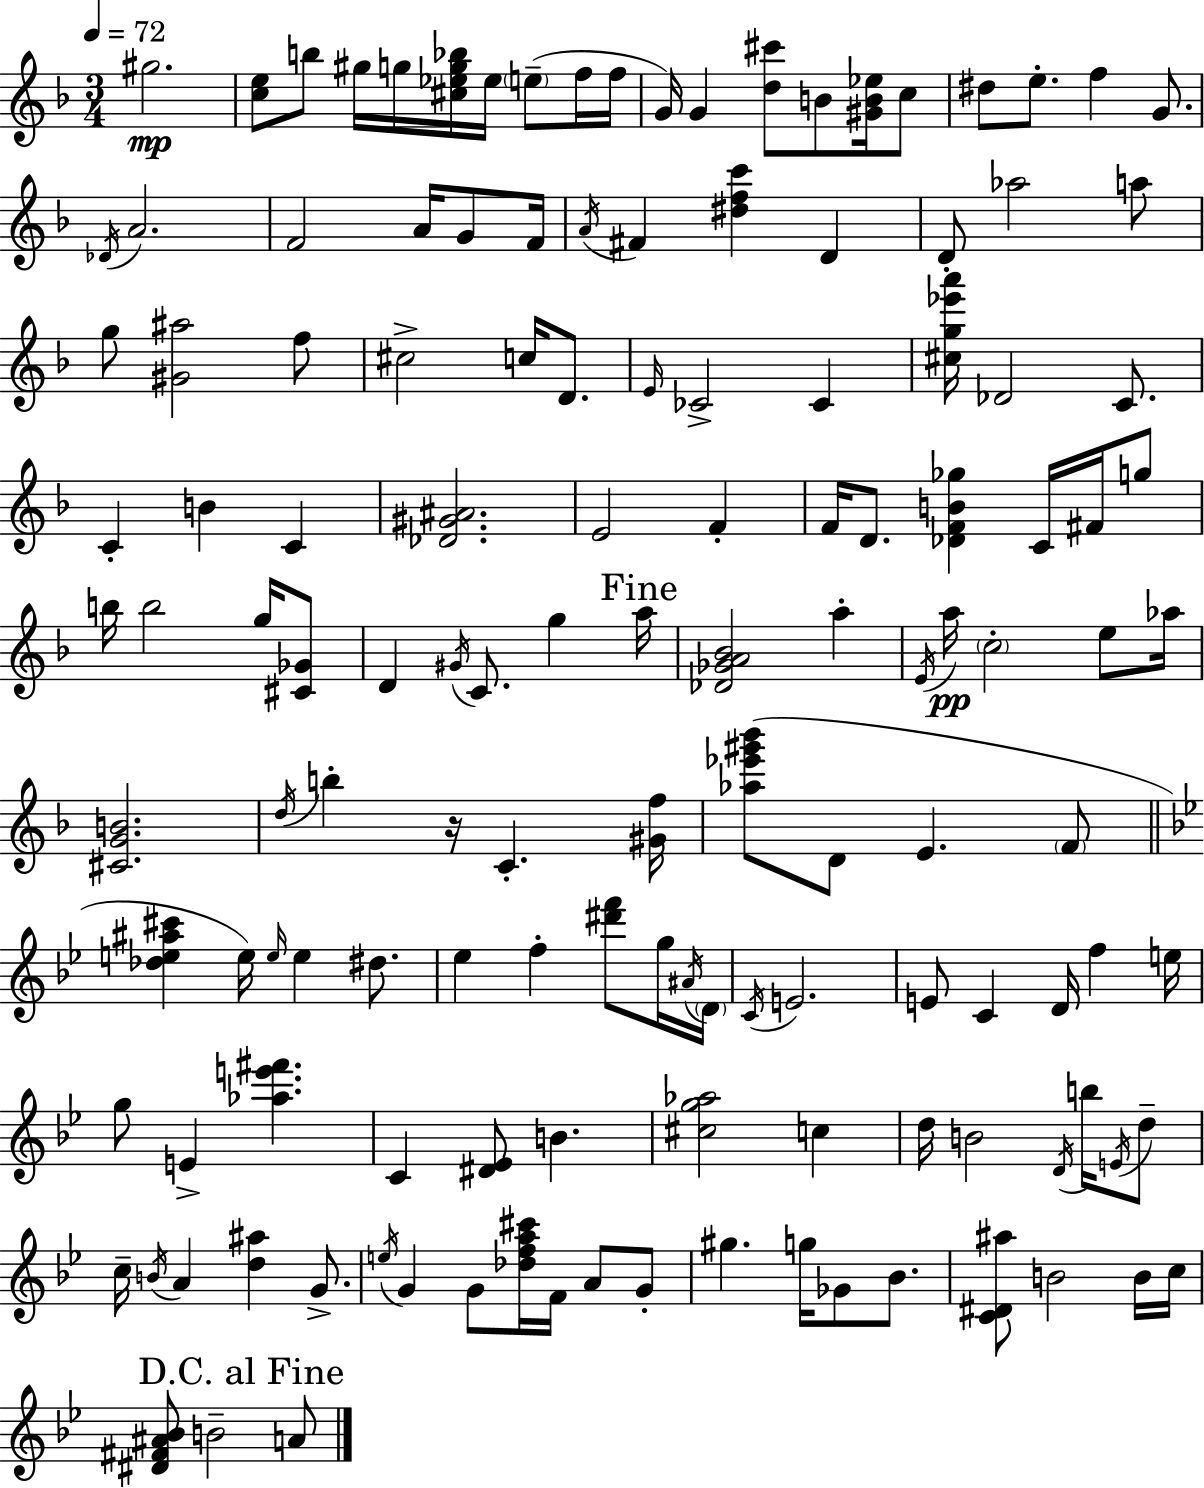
G#5/h. [C5,E5]/e B5/e G#5/s G5/s [C#5,Eb5,G5,Bb5]/s Eb5/s E5/e F5/s F5/s G4/s G4/q [D5,C#6]/e B4/e [G#4,B4,Eb5]/s C5/e D#5/e E5/e. F5/q G4/e. {Db4/s} A4/h. F4/h A4/s G4/e F4/s {A4/s} F#4/q [D#5,F5,C6]/q D4/q D4/e Ab5/h A5/e G5/e [G#4,A#5]/h F5/e C#5/h C5/s D4/e. {E4/s} Cb4/h Cb4/q [C#5,G5,Eb6,A6]/s Db4/h C4/e. C4/q B4/q C4/q [Db4,G#4,A#4]/h. E4/h F4/q F4/s D4/e. [Db4,F4,B4,Gb5]/q C4/s F#4/s G5/e B5/s B5/h G5/s [C#4,Gb4]/e D4/q {G#4/s} C4/e. G5/q A5/s [Db4,Gb4,A4,Bb4]/h A5/q {E4/s} A5/s C5/h E5/e Ab5/s [C#4,G4,B4]/h. {D5/s} B5/q R/s C4/q. [G#4,F5]/s [Ab5,Eb6,G#6,Bb6]/e D4/e E4/q. F4/e [Db5,E5,A#5,C#6]/q E5/s {E5/s} E5/q D#5/e. Eb5/q F5/q [D#6,F6]/e G5/s {A#4/s} D4/s {C4/s} E4/h. E4/e C4/q D4/s F5/q E5/s G5/e E4/q [Ab5,E6,F#6]/q. C4/q [D#4,Eb4]/e B4/q. [C#5,G5,Ab5]/h C5/q D5/s B4/h {D4/s} B5/s {E4/s} D5/e C5/s {B4/s} A4/q [D5,A#5]/q G4/e. {E5/s} G4/q G4/e [Db5,F5,A5,C#6]/s F4/s A4/e G4/e G#5/q. G5/s Gb4/e Bb4/e. [C4,D#4,A#5]/e B4/h B4/s C5/s [D#4,F#4,A#4,Bb4]/e B4/h A4/e